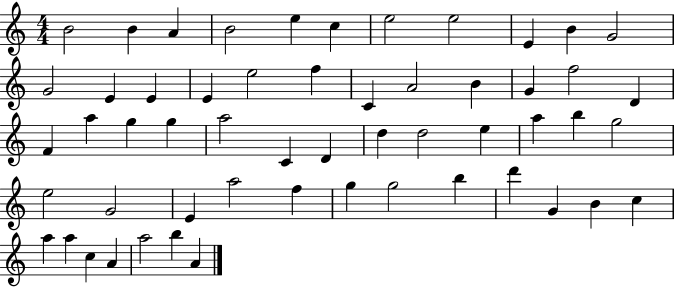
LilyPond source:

{
  \clef treble
  \numericTimeSignature
  \time 4/4
  \key c \major
  b'2 b'4 a'4 | b'2 e''4 c''4 | e''2 e''2 | e'4 b'4 g'2 | \break g'2 e'4 e'4 | e'4 e''2 f''4 | c'4 a'2 b'4 | g'4 f''2 d'4 | \break f'4 a''4 g''4 g''4 | a''2 c'4 d'4 | d''4 d''2 e''4 | a''4 b''4 g''2 | \break e''2 g'2 | e'4 a''2 f''4 | g''4 g''2 b''4 | d'''4 g'4 b'4 c''4 | \break a''4 a''4 c''4 a'4 | a''2 b''4 a'4 | \bar "|."
}